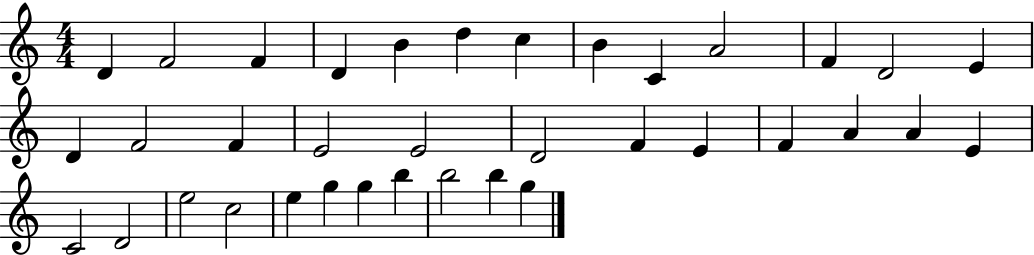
{
  \clef treble
  \numericTimeSignature
  \time 4/4
  \key c \major
  d'4 f'2 f'4 | d'4 b'4 d''4 c''4 | b'4 c'4 a'2 | f'4 d'2 e'4 | \break d'4 f'2 f'4 | e'2 e'2 | d'2 f'4 e'4 | f'4 a'4 a'4 e'4 | \break c'2 d'2 | e''2 c''2 | e''4 g''4 g''4 b''4 | b''2 b''4 g''4 | \break \bar "|."
}